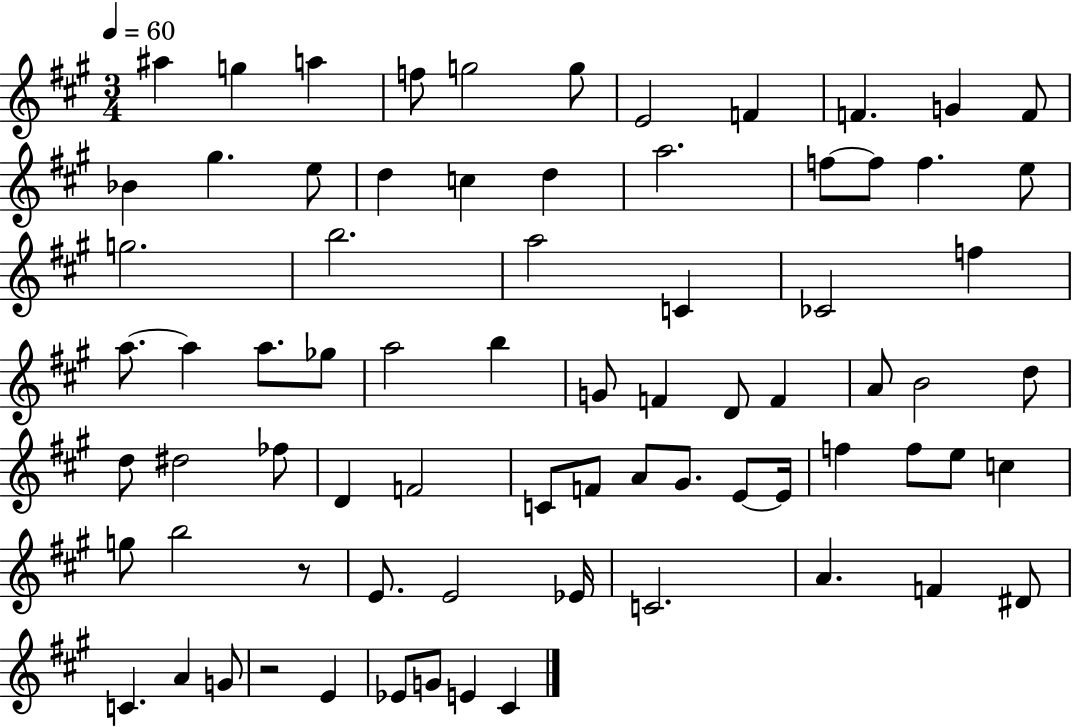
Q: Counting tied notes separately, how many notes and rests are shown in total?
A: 75